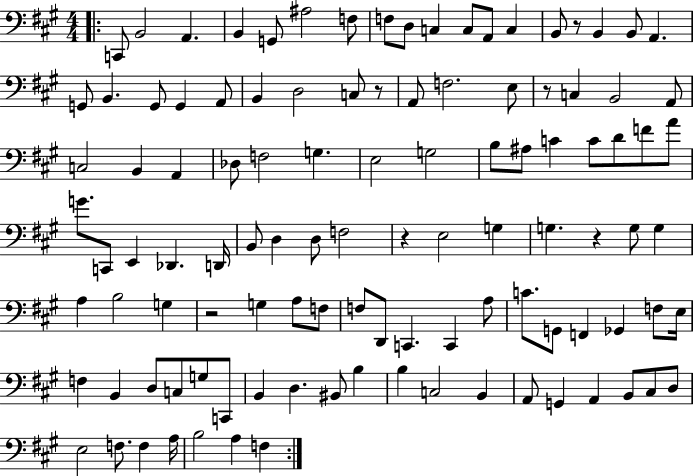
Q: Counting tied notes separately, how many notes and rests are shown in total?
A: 109